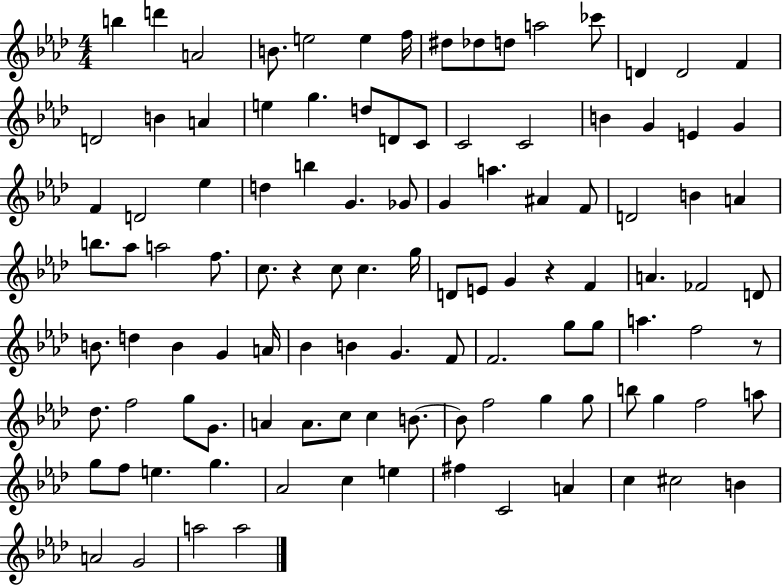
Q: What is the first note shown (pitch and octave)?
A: B5